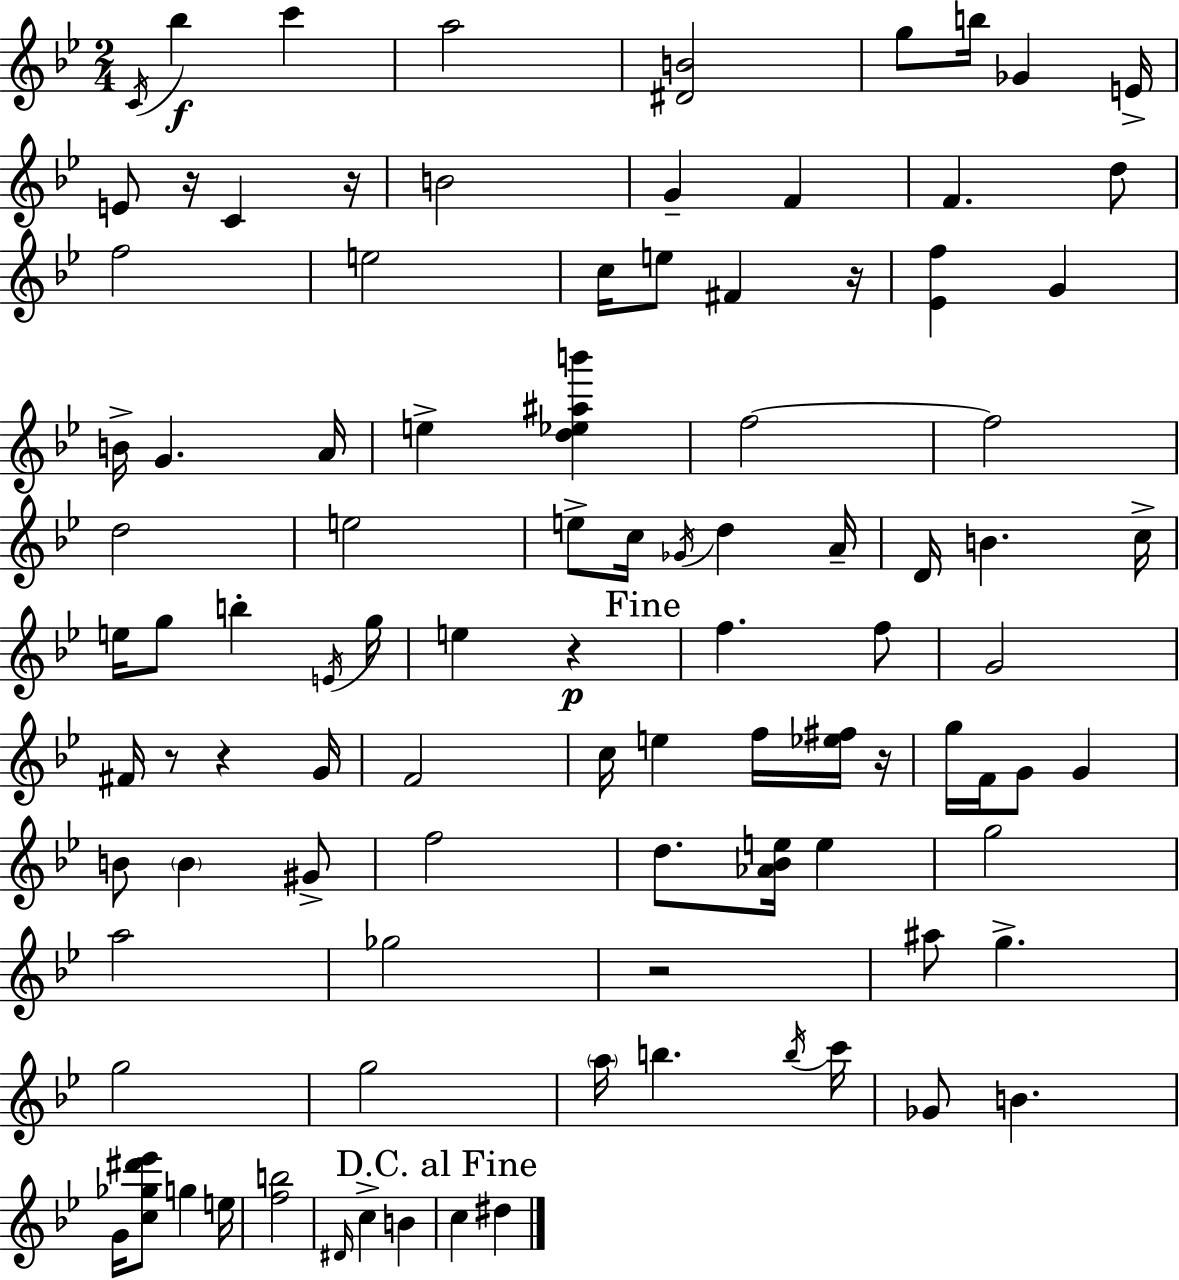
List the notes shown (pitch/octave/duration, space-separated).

{C4/s} Bb5/q C6/q A5/h [D#4,B4]/h G5/e B5/s Gb4/q E4/s E4/e R/s C4/q R/s B4/h G4/q F4/q F4/q. D5/e F5/h E5/h C5/s E5/e F#4/q R/s [Eb4,F5]/q G4/q B4/s G4/q. A4/s E5/q [D5,Eb5,A#5,B6]/q F5/h F5/h D5/h E5/h E5/e C5/s {Gb4/s} D5/q A4/s D4/s B4/q. C5/s E5/s G5/e B5/q {E4/s} G5/s E5/q R/q F5/q. F5/e G4/h F#4/s R/e R/q G4/s F4/h C5/s E5/q F5/s [Eb5,F#5]/s R/s G5/s F4/s G4/e G4/q B4/e B4/q G#4/e F5/h D5/e. [Ab4,Bb4,E5]/s E5/q G5/h A5/h Gb5/h R/h A#5/e G5/q. G5/h G5/h A5/s B5/q. {B5/s} C6/s Gb4/e B4/q. G4/s [C5,Gb5,D#6,Eb6]/e G5/q E5/s [F5,B5]/h {D#4/s} C5/q B4/q C5/q D#5/q